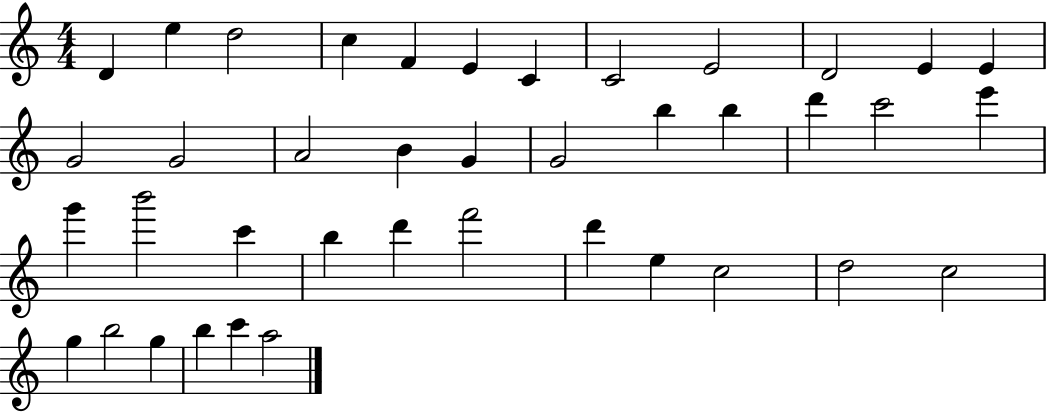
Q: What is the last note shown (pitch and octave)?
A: A5